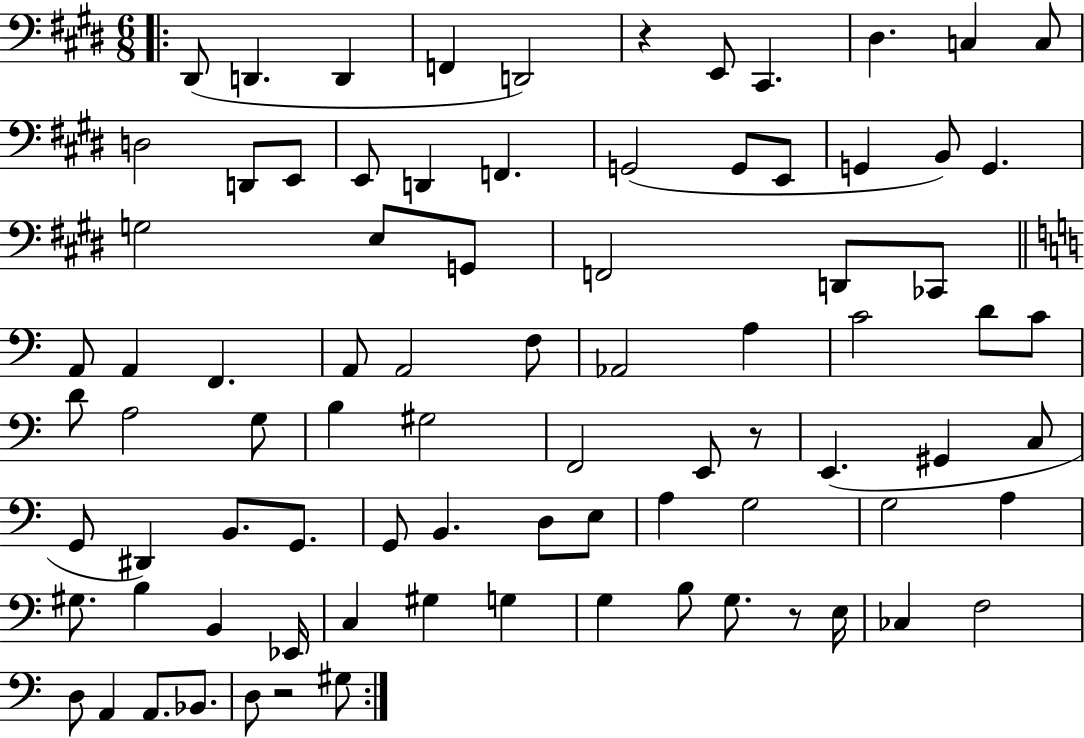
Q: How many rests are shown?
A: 4